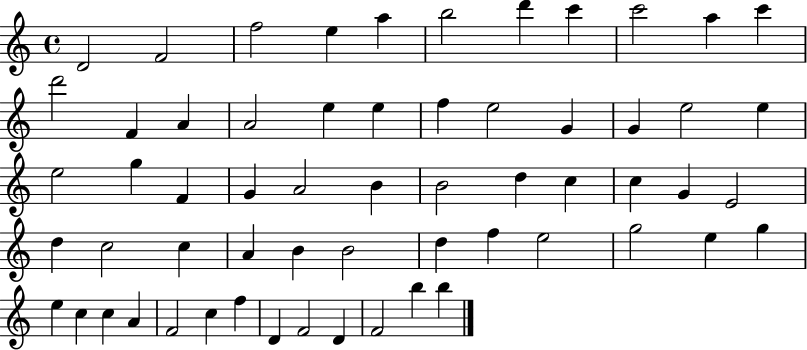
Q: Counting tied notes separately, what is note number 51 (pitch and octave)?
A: A4